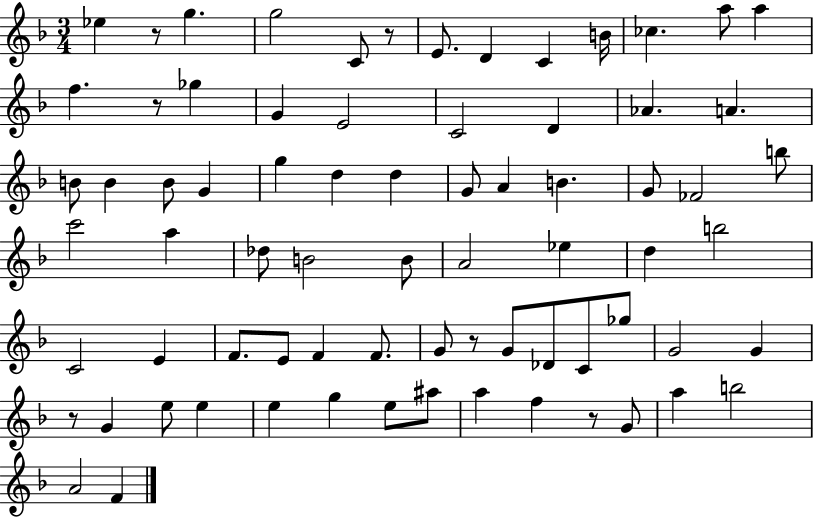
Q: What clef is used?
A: treble